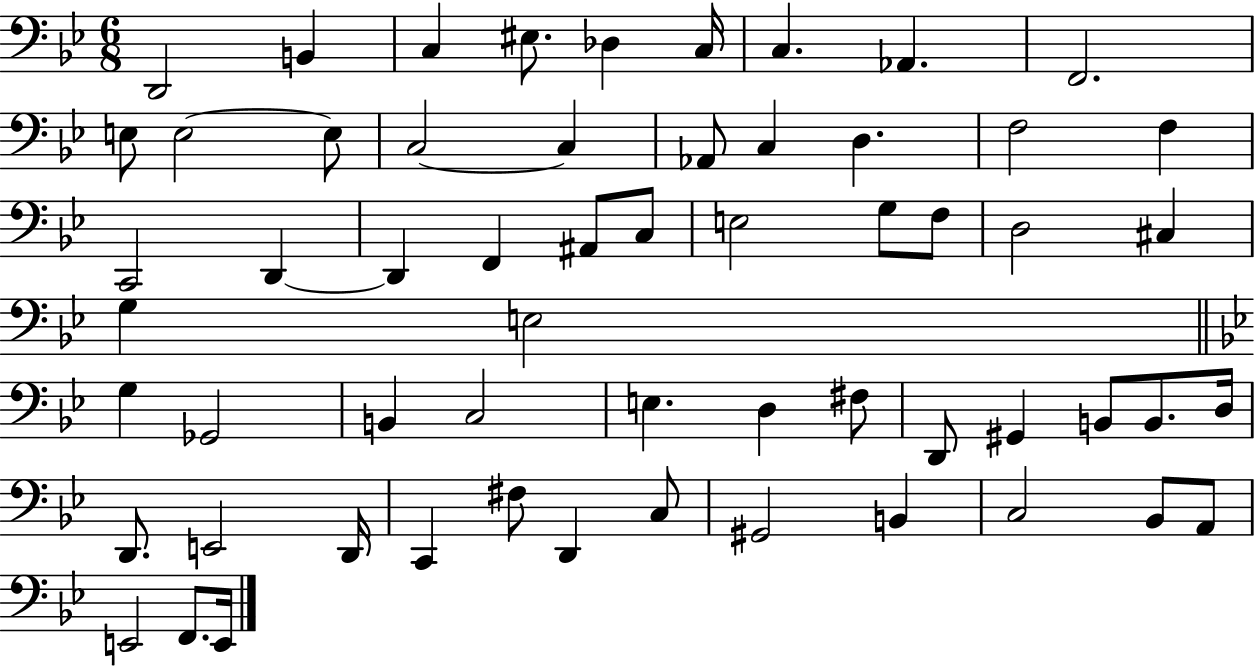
{
  \clef bass
  \numericTimeSignature
  \time 6/8
  \key bes \major
  d,2 b,4 | c4 eis8. des4 c16 | c4. aes,4. | f,2. | \break e8 e2~ e8 | c2~ c4 | aes,8 c4 d4. | f2 f4 | \break c,2 d,4~ | d,4 f,4 ais,8 c8 | e2 g8 f8 | d2 cis4 | \break g4 e2 | \bar "||" \break \key bes \major g4 ges,2 | b,4 c2 | e4. d4 fis8 | d,8 gis,4 b,8 b,8. d16 | \break d,8. e,2 d,16 | c,4 fis8 d,4 c8 | gis,2 b,4 | c2 bes,8 a,8 | \break e,2 f,8. e,16 | \bar "|."
}